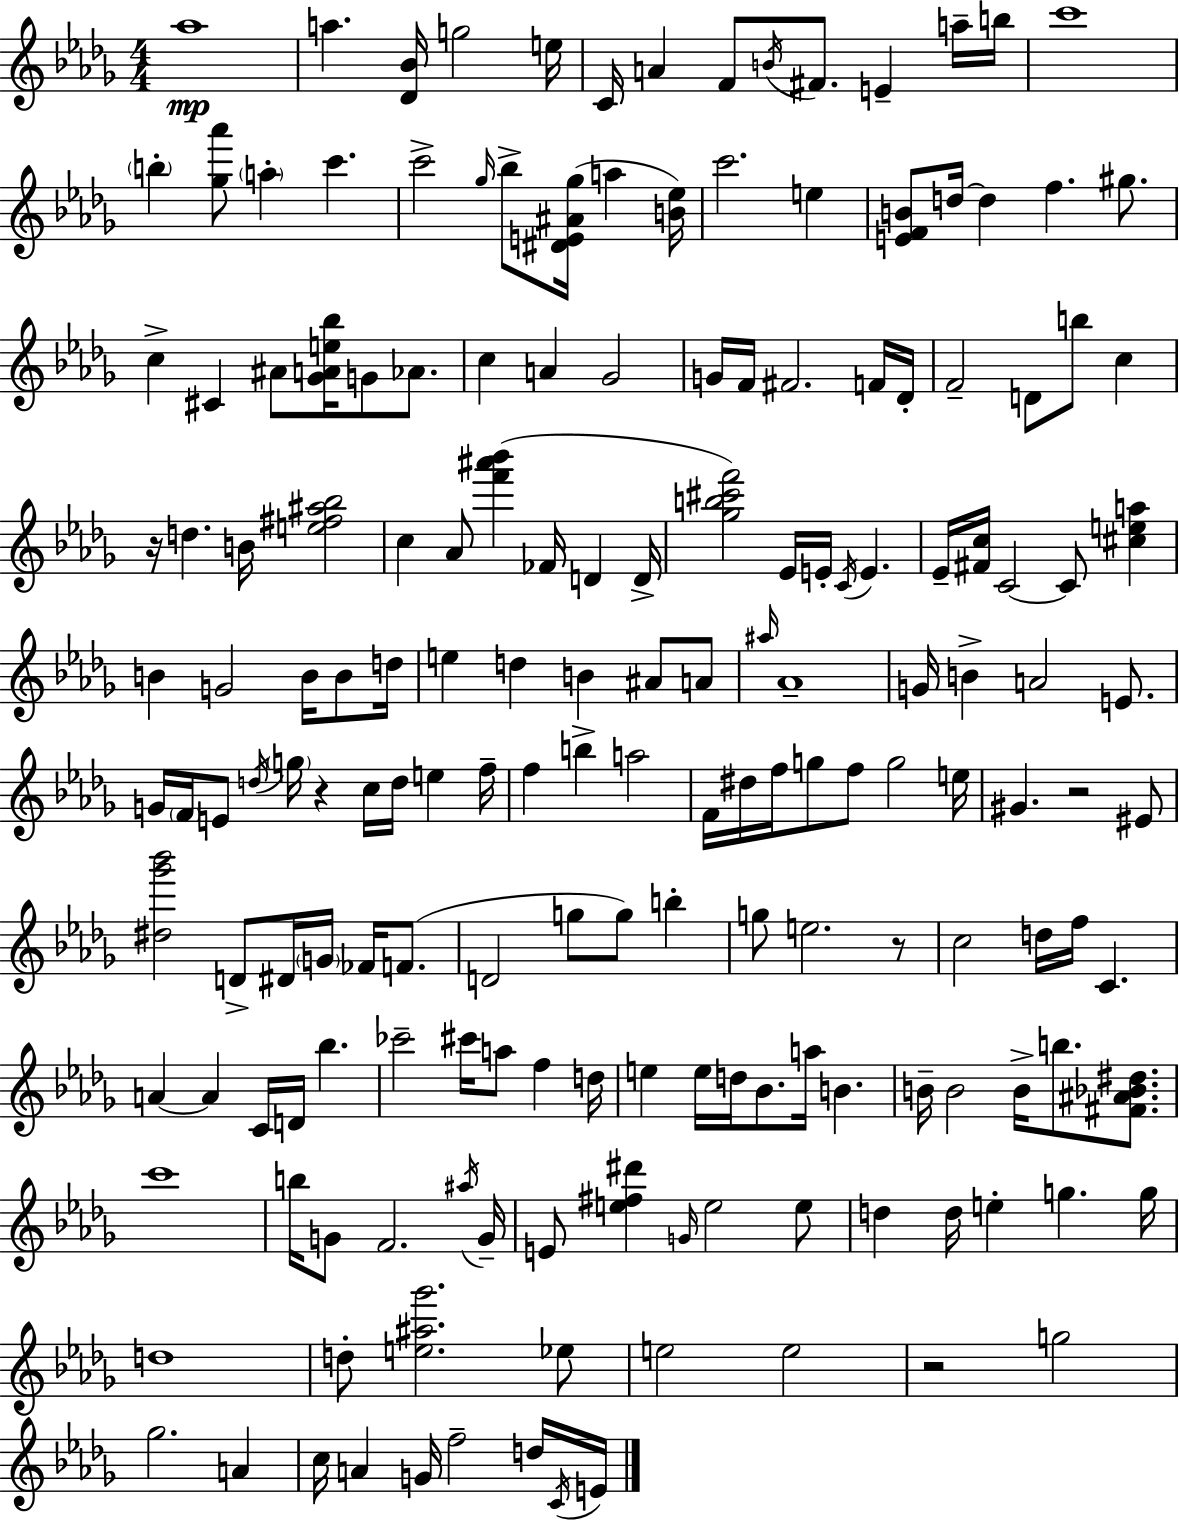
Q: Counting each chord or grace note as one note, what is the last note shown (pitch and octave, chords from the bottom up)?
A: E4